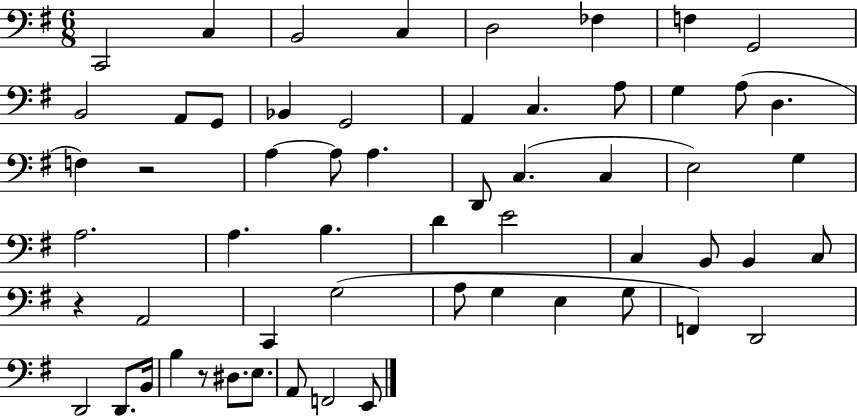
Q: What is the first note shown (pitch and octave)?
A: C2